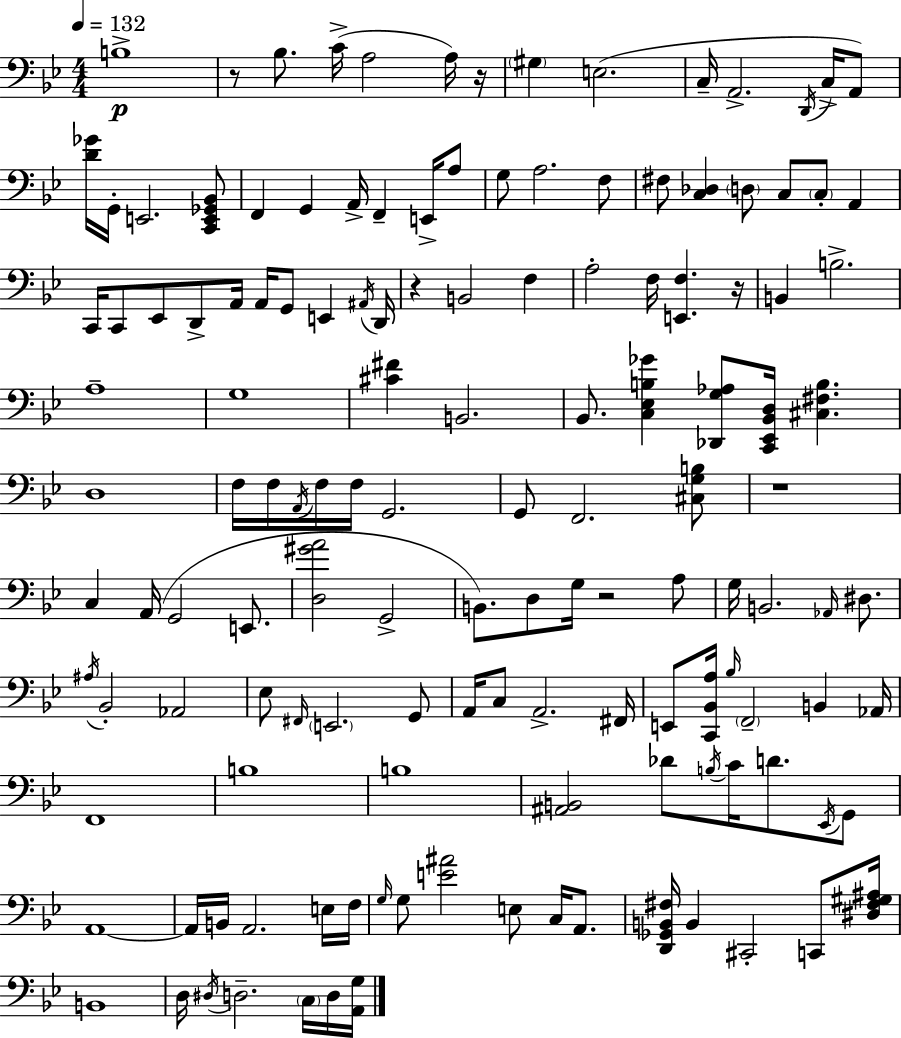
X:1
T:
M:4/4
L:1/8
Q:1/4=132
K:Bb clef=bass
!p!!accent!=B,8 | z B,3/2 (!accent!C/2 A,4 A,/2) z/2 | ^G,2 (=E,6 | !tenuto!C,/2 !accent!A,,6 {/D,,/2} !accent!C,/2 A,,) |
[D_G]/2 .=G,,/2 =E,,6 [C,,=E,,_G,,B,,] | F,,2 G,,2 !accent!A,,/2 !tenuto!F,,2 !accent!=E,,/2 A, | G, A,6 F, | ^F, [C,_D,]2 =D, C, .C, A,,2 |
C,,/2 C,, E,, !accent!D,, A,,/2 A,,/2 G,, =E,,2 {/^A,,/2} D,,/2 | z2 =B,,4 F,2 | .A,4 F,/2 [=E,,F,]3 z/2 | =B,,2 !accent!=B,6 |
!tenuto!A,8 | G,8 | [^C^F]2 =B,,6 | B,,3/2 [C,E,=B,_G]2 [_D,,=G,_A,] [C,,E,,_B,,=D,]/2 [^C,^F,=B,]3 |
D,8 | F,/2 F,/2 {/A,,/2} F,/2 F,/2 G,,6 | G,, F,,6 [^C,G,=B,] | z8 |
C,2 (A,,/2 G,,4 =E,,3/2 | [D,^GA]4 !accent!=G,,4 | =B,,3/2) D, G,/2 z4 A, | G,/2 =B,,6 {_A,,/2} ^D,3/2 |
{/^A,/2} .B,,4 _A,,4 | E, {^F,,/2} =E,,6 G,, | A,,/2 C, !accent!A,,6 ^F,,/2 | =E,, [C,,B,,A,]/2 {B,/2} !tenuto!F,,4 =B,,2 _A,,/2 |
F,,8 | =B,8 | =B,8 | [^A,,=B,,]4 _D {/=B,/2} C/2 =D3/2 {/E,,/2} G,, |
A,,8- | A,,/2 =B,,/2 A,,6 =E,/2 F,/2 | {G,/2} G, [=E^A]4 =E, C,/2 =A,,3/2 | [D,,_G,,=B,,^F,]/2 =B,,2 .^C,,4 =C,, [^D,^F,^G,^A,]/2 |
=B,,8 | D,/2 {/^D,/2} !tenuto!=D,6 C,/2 =D,/2 [A,,G,]/2 |]